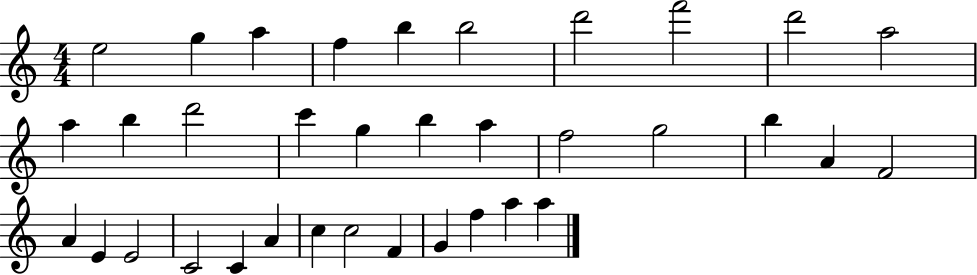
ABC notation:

X:1
T:
M:4/4
L:1/8
K:C
e4 g2 a2 | f2 b2 b4 | d'4 f'4 | d'4 a4 |
a2 b2 d'4 | c'2 g2 b2 a2 | f4 g4 | b2 A2 F4 |
A2 E2 E4 | C4 C2 A2 | c2 c4 F2 | G2 f2 a2 a2 |]